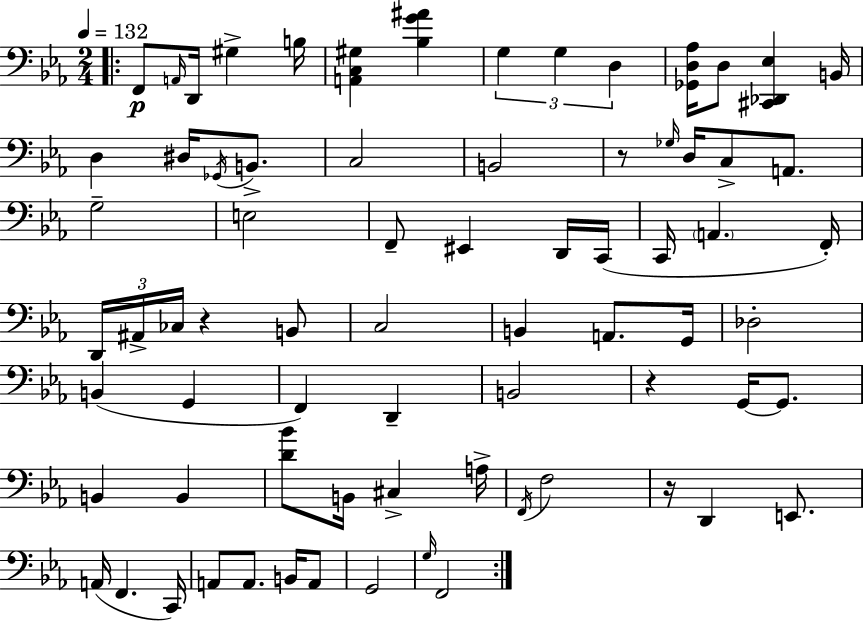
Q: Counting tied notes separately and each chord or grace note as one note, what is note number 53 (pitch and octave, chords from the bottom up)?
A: B2